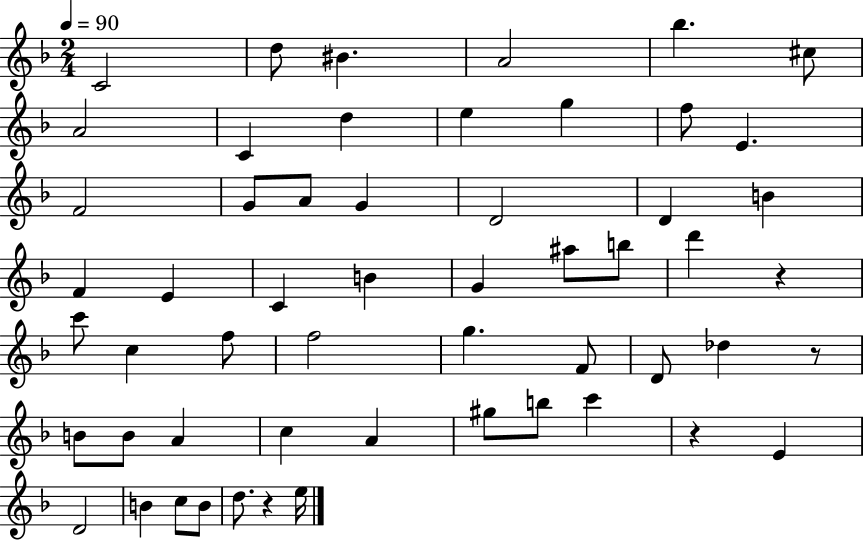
X:1
T:
M:2/4
L:1/8
Q:1/4=90
K:F
C4 | d ^B3 | A4 | b3 ^c |
A4 | C2 d2 | e2 g2 | f E3 |
F4 | G A G2 | D4 | D2 =B2 |
F2 E2 | C2 =B2 | G2 ^a =b | d'2 z2 |
c' c2 f | f4 | g3 F | D _d2 z |
=B =B A2 | c2 A2 | ^g =b c'2 | z2 E2 |
D4 | =B2 c =B | d3/2 z2 e/2 |]